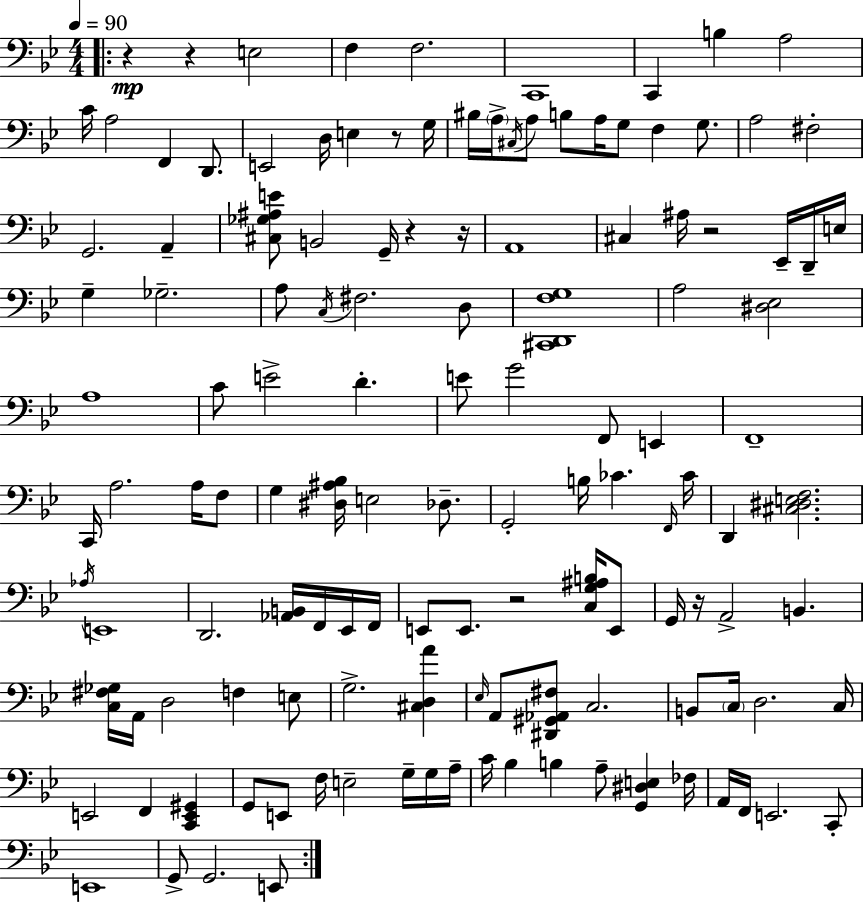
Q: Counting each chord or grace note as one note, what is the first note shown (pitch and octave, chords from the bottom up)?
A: E3